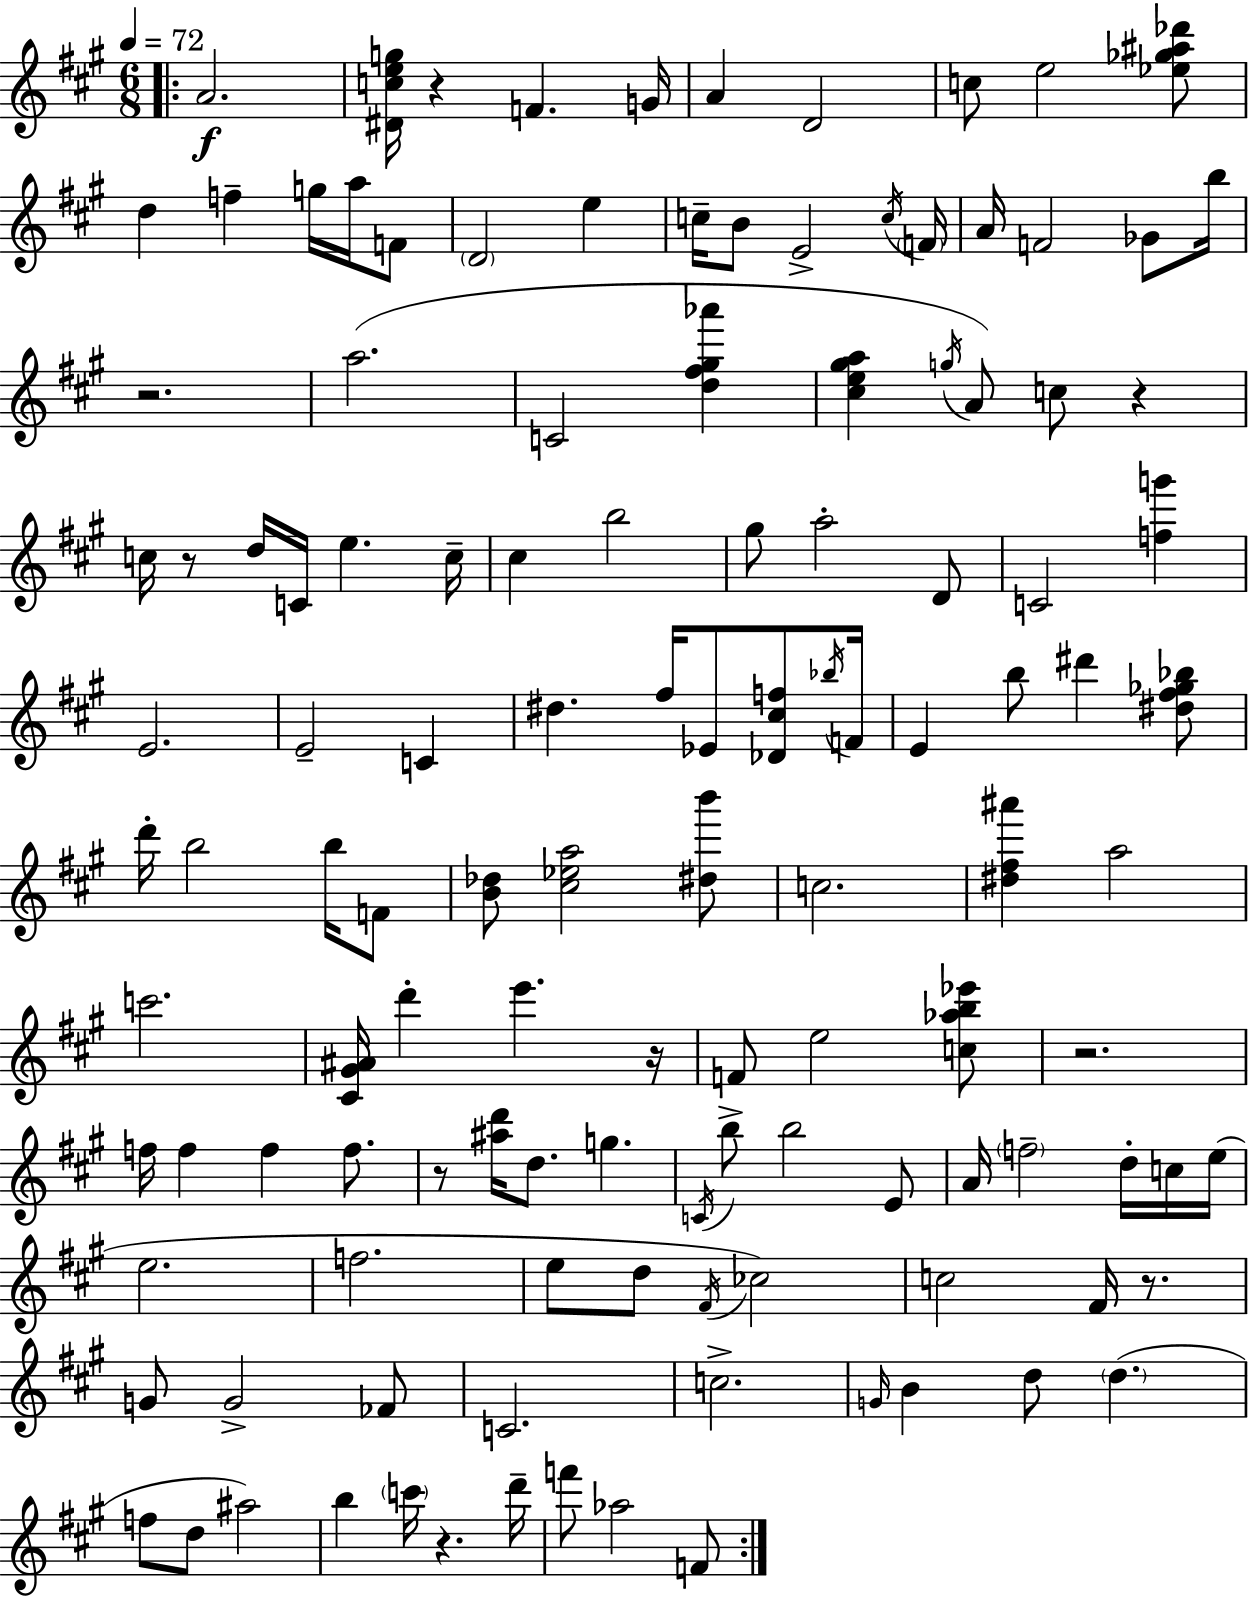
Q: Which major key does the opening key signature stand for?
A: A major